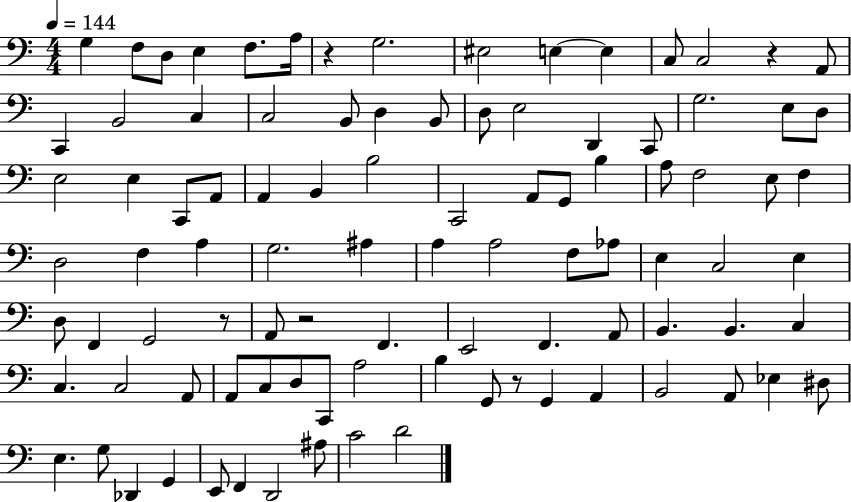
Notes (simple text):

G3/q F3/e D3/e E3/q F3/e. A3/s R/q G3/h. E#3/h E3/q E3/q C3/e C3/h R/q A2/e C2/q B2/h C3/q C3/h B2/e D3/q B2/e D3/e E3/h D2/q C2/e G3/h. E3/e D3/e E3/h E3/q C2/e A2/e A2/q B2/q B3/h C2/h A2/e G2/e B3/q A3/e F3/h E3/e F3/q D3/h F3/q A3/q G3/h. A#3/q A3/q A3/h F3/e Ab3/e E3/q C3/h E3/q D3/e F2/q G2/h R/e A2/e R/h F2/q. E2/h F2/q. A2/e B2/q. B2/q. C3/q C3/q. C3/h A2/e A2/e C3/e D3/e C2/e A3/h B3/q G2/e R/e G2/q A2/q B2/h A2/e Eb3/q D#3/e E3/q. G3/e Db2/q G2/q E2/e F2/q D2/h A#3/e C4/h D4/h